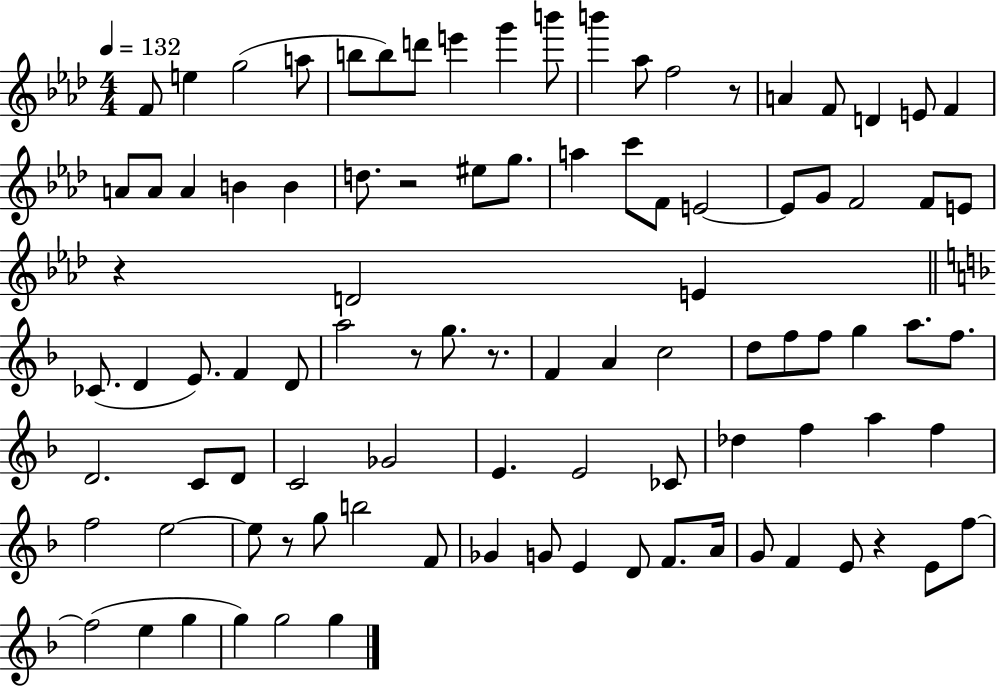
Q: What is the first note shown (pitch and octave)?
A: F4